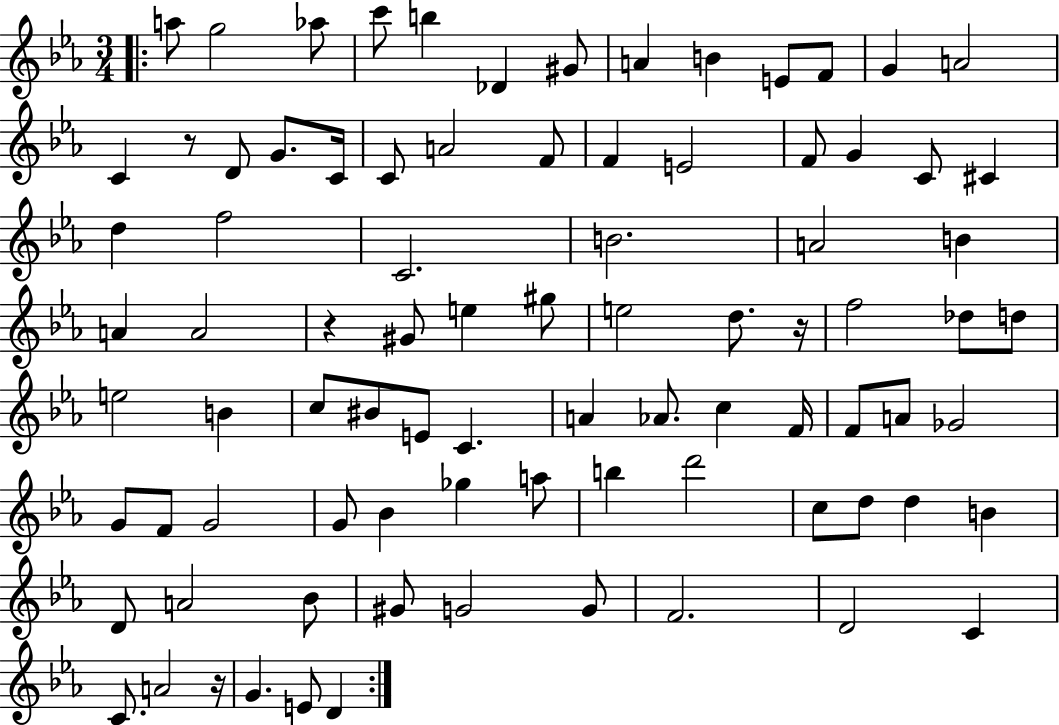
A5/e G5/h Ab5/e C6/e B5/q Db4/q G#4/e A4/q B4/q E4/e F4/e G4/q A4/h C4/q R/e D4/e G4/e. C4/s C4/e A4/h F4/e F4/q E4/h F4/e G4/q C4/e C#4/q D5/q F5/h C4/h. B4/h. A4/h B4/q A4/q A4/h R/q G#4/e E5/q G#5/e E5/h D5/e. R/s F5/h Db5/e D5/e E5/h B4/q C5/e B#4/e E4/e C4/q. A4/q Ab4/e. C5/q F4/s F4/e A4/e Gb4/h G4/e F4/e G4/h G4/e Bb4/q Gb5/q A5/e B5/q D6/h C5/e D5/e D5/q B4/q D4/e A4/h Bb4/e G#4/e G4/h G4/e F4/h. D4/h C4/q C4/e. A4/h R/s G4/q. E4/e D4/q